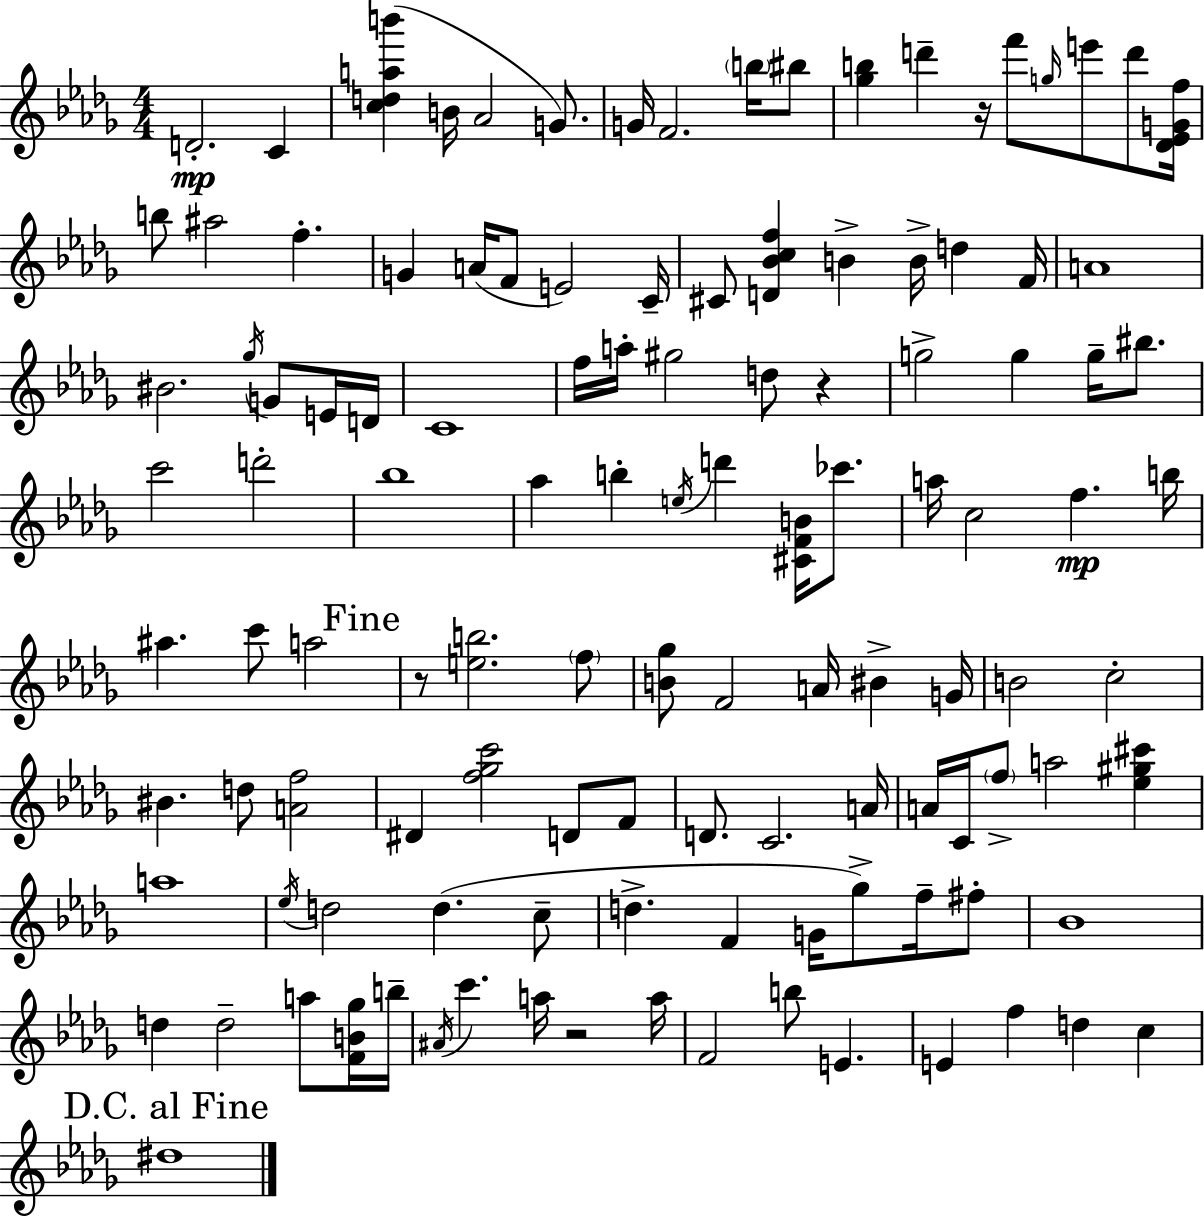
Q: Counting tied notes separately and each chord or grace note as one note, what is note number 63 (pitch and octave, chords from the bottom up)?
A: [E5,B5]